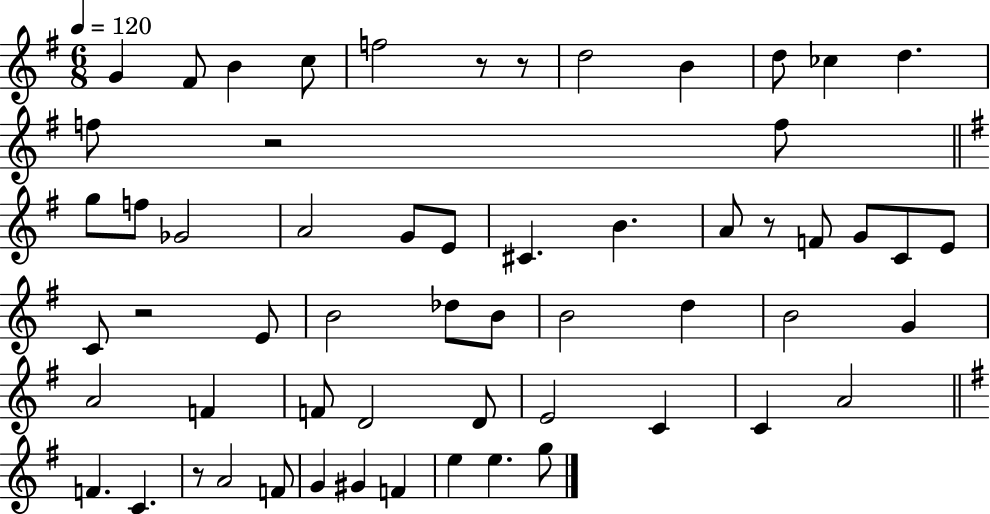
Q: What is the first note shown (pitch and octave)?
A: G4